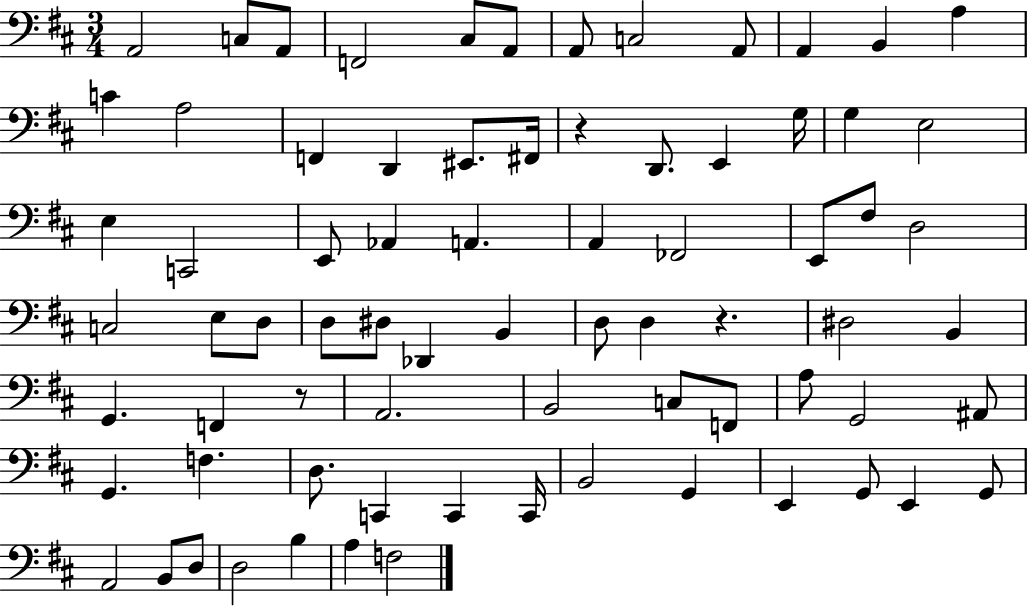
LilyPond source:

{
  \clef bass
  \numericTimeSignature
  \time 3/4
  \key d \major
  a,2 c8 a,8 | f,2 cis8 a,8 | a,8 c2 a,8 | a,4 b,4 a4 | \break c'4 a2 | f,4 d,4 eis,8. fis,16 | r4 d,8. e,4 g16 | g4 e2 | \break e4 c,2 | e,8 aes,4 a,4. | a,4 fes,2 | e,8 fis8 d2 | \break c2 e8 d8 | d8 dis8 des,4 b,4 | d8 d4 r4. | dis2 b,4 | \break g,4. f,4 r8 | a,2. | b,2 c8 f,8 | a8 g,2 ais,8 | \break g,4. f4. | d8. c,4 c,4 c,16 | b,2 g,4 | e,4 g,8 e,4 g,8 | \break a,2 b,8 d8 | d2 b4 | a4 f2 | \bar "|."
}